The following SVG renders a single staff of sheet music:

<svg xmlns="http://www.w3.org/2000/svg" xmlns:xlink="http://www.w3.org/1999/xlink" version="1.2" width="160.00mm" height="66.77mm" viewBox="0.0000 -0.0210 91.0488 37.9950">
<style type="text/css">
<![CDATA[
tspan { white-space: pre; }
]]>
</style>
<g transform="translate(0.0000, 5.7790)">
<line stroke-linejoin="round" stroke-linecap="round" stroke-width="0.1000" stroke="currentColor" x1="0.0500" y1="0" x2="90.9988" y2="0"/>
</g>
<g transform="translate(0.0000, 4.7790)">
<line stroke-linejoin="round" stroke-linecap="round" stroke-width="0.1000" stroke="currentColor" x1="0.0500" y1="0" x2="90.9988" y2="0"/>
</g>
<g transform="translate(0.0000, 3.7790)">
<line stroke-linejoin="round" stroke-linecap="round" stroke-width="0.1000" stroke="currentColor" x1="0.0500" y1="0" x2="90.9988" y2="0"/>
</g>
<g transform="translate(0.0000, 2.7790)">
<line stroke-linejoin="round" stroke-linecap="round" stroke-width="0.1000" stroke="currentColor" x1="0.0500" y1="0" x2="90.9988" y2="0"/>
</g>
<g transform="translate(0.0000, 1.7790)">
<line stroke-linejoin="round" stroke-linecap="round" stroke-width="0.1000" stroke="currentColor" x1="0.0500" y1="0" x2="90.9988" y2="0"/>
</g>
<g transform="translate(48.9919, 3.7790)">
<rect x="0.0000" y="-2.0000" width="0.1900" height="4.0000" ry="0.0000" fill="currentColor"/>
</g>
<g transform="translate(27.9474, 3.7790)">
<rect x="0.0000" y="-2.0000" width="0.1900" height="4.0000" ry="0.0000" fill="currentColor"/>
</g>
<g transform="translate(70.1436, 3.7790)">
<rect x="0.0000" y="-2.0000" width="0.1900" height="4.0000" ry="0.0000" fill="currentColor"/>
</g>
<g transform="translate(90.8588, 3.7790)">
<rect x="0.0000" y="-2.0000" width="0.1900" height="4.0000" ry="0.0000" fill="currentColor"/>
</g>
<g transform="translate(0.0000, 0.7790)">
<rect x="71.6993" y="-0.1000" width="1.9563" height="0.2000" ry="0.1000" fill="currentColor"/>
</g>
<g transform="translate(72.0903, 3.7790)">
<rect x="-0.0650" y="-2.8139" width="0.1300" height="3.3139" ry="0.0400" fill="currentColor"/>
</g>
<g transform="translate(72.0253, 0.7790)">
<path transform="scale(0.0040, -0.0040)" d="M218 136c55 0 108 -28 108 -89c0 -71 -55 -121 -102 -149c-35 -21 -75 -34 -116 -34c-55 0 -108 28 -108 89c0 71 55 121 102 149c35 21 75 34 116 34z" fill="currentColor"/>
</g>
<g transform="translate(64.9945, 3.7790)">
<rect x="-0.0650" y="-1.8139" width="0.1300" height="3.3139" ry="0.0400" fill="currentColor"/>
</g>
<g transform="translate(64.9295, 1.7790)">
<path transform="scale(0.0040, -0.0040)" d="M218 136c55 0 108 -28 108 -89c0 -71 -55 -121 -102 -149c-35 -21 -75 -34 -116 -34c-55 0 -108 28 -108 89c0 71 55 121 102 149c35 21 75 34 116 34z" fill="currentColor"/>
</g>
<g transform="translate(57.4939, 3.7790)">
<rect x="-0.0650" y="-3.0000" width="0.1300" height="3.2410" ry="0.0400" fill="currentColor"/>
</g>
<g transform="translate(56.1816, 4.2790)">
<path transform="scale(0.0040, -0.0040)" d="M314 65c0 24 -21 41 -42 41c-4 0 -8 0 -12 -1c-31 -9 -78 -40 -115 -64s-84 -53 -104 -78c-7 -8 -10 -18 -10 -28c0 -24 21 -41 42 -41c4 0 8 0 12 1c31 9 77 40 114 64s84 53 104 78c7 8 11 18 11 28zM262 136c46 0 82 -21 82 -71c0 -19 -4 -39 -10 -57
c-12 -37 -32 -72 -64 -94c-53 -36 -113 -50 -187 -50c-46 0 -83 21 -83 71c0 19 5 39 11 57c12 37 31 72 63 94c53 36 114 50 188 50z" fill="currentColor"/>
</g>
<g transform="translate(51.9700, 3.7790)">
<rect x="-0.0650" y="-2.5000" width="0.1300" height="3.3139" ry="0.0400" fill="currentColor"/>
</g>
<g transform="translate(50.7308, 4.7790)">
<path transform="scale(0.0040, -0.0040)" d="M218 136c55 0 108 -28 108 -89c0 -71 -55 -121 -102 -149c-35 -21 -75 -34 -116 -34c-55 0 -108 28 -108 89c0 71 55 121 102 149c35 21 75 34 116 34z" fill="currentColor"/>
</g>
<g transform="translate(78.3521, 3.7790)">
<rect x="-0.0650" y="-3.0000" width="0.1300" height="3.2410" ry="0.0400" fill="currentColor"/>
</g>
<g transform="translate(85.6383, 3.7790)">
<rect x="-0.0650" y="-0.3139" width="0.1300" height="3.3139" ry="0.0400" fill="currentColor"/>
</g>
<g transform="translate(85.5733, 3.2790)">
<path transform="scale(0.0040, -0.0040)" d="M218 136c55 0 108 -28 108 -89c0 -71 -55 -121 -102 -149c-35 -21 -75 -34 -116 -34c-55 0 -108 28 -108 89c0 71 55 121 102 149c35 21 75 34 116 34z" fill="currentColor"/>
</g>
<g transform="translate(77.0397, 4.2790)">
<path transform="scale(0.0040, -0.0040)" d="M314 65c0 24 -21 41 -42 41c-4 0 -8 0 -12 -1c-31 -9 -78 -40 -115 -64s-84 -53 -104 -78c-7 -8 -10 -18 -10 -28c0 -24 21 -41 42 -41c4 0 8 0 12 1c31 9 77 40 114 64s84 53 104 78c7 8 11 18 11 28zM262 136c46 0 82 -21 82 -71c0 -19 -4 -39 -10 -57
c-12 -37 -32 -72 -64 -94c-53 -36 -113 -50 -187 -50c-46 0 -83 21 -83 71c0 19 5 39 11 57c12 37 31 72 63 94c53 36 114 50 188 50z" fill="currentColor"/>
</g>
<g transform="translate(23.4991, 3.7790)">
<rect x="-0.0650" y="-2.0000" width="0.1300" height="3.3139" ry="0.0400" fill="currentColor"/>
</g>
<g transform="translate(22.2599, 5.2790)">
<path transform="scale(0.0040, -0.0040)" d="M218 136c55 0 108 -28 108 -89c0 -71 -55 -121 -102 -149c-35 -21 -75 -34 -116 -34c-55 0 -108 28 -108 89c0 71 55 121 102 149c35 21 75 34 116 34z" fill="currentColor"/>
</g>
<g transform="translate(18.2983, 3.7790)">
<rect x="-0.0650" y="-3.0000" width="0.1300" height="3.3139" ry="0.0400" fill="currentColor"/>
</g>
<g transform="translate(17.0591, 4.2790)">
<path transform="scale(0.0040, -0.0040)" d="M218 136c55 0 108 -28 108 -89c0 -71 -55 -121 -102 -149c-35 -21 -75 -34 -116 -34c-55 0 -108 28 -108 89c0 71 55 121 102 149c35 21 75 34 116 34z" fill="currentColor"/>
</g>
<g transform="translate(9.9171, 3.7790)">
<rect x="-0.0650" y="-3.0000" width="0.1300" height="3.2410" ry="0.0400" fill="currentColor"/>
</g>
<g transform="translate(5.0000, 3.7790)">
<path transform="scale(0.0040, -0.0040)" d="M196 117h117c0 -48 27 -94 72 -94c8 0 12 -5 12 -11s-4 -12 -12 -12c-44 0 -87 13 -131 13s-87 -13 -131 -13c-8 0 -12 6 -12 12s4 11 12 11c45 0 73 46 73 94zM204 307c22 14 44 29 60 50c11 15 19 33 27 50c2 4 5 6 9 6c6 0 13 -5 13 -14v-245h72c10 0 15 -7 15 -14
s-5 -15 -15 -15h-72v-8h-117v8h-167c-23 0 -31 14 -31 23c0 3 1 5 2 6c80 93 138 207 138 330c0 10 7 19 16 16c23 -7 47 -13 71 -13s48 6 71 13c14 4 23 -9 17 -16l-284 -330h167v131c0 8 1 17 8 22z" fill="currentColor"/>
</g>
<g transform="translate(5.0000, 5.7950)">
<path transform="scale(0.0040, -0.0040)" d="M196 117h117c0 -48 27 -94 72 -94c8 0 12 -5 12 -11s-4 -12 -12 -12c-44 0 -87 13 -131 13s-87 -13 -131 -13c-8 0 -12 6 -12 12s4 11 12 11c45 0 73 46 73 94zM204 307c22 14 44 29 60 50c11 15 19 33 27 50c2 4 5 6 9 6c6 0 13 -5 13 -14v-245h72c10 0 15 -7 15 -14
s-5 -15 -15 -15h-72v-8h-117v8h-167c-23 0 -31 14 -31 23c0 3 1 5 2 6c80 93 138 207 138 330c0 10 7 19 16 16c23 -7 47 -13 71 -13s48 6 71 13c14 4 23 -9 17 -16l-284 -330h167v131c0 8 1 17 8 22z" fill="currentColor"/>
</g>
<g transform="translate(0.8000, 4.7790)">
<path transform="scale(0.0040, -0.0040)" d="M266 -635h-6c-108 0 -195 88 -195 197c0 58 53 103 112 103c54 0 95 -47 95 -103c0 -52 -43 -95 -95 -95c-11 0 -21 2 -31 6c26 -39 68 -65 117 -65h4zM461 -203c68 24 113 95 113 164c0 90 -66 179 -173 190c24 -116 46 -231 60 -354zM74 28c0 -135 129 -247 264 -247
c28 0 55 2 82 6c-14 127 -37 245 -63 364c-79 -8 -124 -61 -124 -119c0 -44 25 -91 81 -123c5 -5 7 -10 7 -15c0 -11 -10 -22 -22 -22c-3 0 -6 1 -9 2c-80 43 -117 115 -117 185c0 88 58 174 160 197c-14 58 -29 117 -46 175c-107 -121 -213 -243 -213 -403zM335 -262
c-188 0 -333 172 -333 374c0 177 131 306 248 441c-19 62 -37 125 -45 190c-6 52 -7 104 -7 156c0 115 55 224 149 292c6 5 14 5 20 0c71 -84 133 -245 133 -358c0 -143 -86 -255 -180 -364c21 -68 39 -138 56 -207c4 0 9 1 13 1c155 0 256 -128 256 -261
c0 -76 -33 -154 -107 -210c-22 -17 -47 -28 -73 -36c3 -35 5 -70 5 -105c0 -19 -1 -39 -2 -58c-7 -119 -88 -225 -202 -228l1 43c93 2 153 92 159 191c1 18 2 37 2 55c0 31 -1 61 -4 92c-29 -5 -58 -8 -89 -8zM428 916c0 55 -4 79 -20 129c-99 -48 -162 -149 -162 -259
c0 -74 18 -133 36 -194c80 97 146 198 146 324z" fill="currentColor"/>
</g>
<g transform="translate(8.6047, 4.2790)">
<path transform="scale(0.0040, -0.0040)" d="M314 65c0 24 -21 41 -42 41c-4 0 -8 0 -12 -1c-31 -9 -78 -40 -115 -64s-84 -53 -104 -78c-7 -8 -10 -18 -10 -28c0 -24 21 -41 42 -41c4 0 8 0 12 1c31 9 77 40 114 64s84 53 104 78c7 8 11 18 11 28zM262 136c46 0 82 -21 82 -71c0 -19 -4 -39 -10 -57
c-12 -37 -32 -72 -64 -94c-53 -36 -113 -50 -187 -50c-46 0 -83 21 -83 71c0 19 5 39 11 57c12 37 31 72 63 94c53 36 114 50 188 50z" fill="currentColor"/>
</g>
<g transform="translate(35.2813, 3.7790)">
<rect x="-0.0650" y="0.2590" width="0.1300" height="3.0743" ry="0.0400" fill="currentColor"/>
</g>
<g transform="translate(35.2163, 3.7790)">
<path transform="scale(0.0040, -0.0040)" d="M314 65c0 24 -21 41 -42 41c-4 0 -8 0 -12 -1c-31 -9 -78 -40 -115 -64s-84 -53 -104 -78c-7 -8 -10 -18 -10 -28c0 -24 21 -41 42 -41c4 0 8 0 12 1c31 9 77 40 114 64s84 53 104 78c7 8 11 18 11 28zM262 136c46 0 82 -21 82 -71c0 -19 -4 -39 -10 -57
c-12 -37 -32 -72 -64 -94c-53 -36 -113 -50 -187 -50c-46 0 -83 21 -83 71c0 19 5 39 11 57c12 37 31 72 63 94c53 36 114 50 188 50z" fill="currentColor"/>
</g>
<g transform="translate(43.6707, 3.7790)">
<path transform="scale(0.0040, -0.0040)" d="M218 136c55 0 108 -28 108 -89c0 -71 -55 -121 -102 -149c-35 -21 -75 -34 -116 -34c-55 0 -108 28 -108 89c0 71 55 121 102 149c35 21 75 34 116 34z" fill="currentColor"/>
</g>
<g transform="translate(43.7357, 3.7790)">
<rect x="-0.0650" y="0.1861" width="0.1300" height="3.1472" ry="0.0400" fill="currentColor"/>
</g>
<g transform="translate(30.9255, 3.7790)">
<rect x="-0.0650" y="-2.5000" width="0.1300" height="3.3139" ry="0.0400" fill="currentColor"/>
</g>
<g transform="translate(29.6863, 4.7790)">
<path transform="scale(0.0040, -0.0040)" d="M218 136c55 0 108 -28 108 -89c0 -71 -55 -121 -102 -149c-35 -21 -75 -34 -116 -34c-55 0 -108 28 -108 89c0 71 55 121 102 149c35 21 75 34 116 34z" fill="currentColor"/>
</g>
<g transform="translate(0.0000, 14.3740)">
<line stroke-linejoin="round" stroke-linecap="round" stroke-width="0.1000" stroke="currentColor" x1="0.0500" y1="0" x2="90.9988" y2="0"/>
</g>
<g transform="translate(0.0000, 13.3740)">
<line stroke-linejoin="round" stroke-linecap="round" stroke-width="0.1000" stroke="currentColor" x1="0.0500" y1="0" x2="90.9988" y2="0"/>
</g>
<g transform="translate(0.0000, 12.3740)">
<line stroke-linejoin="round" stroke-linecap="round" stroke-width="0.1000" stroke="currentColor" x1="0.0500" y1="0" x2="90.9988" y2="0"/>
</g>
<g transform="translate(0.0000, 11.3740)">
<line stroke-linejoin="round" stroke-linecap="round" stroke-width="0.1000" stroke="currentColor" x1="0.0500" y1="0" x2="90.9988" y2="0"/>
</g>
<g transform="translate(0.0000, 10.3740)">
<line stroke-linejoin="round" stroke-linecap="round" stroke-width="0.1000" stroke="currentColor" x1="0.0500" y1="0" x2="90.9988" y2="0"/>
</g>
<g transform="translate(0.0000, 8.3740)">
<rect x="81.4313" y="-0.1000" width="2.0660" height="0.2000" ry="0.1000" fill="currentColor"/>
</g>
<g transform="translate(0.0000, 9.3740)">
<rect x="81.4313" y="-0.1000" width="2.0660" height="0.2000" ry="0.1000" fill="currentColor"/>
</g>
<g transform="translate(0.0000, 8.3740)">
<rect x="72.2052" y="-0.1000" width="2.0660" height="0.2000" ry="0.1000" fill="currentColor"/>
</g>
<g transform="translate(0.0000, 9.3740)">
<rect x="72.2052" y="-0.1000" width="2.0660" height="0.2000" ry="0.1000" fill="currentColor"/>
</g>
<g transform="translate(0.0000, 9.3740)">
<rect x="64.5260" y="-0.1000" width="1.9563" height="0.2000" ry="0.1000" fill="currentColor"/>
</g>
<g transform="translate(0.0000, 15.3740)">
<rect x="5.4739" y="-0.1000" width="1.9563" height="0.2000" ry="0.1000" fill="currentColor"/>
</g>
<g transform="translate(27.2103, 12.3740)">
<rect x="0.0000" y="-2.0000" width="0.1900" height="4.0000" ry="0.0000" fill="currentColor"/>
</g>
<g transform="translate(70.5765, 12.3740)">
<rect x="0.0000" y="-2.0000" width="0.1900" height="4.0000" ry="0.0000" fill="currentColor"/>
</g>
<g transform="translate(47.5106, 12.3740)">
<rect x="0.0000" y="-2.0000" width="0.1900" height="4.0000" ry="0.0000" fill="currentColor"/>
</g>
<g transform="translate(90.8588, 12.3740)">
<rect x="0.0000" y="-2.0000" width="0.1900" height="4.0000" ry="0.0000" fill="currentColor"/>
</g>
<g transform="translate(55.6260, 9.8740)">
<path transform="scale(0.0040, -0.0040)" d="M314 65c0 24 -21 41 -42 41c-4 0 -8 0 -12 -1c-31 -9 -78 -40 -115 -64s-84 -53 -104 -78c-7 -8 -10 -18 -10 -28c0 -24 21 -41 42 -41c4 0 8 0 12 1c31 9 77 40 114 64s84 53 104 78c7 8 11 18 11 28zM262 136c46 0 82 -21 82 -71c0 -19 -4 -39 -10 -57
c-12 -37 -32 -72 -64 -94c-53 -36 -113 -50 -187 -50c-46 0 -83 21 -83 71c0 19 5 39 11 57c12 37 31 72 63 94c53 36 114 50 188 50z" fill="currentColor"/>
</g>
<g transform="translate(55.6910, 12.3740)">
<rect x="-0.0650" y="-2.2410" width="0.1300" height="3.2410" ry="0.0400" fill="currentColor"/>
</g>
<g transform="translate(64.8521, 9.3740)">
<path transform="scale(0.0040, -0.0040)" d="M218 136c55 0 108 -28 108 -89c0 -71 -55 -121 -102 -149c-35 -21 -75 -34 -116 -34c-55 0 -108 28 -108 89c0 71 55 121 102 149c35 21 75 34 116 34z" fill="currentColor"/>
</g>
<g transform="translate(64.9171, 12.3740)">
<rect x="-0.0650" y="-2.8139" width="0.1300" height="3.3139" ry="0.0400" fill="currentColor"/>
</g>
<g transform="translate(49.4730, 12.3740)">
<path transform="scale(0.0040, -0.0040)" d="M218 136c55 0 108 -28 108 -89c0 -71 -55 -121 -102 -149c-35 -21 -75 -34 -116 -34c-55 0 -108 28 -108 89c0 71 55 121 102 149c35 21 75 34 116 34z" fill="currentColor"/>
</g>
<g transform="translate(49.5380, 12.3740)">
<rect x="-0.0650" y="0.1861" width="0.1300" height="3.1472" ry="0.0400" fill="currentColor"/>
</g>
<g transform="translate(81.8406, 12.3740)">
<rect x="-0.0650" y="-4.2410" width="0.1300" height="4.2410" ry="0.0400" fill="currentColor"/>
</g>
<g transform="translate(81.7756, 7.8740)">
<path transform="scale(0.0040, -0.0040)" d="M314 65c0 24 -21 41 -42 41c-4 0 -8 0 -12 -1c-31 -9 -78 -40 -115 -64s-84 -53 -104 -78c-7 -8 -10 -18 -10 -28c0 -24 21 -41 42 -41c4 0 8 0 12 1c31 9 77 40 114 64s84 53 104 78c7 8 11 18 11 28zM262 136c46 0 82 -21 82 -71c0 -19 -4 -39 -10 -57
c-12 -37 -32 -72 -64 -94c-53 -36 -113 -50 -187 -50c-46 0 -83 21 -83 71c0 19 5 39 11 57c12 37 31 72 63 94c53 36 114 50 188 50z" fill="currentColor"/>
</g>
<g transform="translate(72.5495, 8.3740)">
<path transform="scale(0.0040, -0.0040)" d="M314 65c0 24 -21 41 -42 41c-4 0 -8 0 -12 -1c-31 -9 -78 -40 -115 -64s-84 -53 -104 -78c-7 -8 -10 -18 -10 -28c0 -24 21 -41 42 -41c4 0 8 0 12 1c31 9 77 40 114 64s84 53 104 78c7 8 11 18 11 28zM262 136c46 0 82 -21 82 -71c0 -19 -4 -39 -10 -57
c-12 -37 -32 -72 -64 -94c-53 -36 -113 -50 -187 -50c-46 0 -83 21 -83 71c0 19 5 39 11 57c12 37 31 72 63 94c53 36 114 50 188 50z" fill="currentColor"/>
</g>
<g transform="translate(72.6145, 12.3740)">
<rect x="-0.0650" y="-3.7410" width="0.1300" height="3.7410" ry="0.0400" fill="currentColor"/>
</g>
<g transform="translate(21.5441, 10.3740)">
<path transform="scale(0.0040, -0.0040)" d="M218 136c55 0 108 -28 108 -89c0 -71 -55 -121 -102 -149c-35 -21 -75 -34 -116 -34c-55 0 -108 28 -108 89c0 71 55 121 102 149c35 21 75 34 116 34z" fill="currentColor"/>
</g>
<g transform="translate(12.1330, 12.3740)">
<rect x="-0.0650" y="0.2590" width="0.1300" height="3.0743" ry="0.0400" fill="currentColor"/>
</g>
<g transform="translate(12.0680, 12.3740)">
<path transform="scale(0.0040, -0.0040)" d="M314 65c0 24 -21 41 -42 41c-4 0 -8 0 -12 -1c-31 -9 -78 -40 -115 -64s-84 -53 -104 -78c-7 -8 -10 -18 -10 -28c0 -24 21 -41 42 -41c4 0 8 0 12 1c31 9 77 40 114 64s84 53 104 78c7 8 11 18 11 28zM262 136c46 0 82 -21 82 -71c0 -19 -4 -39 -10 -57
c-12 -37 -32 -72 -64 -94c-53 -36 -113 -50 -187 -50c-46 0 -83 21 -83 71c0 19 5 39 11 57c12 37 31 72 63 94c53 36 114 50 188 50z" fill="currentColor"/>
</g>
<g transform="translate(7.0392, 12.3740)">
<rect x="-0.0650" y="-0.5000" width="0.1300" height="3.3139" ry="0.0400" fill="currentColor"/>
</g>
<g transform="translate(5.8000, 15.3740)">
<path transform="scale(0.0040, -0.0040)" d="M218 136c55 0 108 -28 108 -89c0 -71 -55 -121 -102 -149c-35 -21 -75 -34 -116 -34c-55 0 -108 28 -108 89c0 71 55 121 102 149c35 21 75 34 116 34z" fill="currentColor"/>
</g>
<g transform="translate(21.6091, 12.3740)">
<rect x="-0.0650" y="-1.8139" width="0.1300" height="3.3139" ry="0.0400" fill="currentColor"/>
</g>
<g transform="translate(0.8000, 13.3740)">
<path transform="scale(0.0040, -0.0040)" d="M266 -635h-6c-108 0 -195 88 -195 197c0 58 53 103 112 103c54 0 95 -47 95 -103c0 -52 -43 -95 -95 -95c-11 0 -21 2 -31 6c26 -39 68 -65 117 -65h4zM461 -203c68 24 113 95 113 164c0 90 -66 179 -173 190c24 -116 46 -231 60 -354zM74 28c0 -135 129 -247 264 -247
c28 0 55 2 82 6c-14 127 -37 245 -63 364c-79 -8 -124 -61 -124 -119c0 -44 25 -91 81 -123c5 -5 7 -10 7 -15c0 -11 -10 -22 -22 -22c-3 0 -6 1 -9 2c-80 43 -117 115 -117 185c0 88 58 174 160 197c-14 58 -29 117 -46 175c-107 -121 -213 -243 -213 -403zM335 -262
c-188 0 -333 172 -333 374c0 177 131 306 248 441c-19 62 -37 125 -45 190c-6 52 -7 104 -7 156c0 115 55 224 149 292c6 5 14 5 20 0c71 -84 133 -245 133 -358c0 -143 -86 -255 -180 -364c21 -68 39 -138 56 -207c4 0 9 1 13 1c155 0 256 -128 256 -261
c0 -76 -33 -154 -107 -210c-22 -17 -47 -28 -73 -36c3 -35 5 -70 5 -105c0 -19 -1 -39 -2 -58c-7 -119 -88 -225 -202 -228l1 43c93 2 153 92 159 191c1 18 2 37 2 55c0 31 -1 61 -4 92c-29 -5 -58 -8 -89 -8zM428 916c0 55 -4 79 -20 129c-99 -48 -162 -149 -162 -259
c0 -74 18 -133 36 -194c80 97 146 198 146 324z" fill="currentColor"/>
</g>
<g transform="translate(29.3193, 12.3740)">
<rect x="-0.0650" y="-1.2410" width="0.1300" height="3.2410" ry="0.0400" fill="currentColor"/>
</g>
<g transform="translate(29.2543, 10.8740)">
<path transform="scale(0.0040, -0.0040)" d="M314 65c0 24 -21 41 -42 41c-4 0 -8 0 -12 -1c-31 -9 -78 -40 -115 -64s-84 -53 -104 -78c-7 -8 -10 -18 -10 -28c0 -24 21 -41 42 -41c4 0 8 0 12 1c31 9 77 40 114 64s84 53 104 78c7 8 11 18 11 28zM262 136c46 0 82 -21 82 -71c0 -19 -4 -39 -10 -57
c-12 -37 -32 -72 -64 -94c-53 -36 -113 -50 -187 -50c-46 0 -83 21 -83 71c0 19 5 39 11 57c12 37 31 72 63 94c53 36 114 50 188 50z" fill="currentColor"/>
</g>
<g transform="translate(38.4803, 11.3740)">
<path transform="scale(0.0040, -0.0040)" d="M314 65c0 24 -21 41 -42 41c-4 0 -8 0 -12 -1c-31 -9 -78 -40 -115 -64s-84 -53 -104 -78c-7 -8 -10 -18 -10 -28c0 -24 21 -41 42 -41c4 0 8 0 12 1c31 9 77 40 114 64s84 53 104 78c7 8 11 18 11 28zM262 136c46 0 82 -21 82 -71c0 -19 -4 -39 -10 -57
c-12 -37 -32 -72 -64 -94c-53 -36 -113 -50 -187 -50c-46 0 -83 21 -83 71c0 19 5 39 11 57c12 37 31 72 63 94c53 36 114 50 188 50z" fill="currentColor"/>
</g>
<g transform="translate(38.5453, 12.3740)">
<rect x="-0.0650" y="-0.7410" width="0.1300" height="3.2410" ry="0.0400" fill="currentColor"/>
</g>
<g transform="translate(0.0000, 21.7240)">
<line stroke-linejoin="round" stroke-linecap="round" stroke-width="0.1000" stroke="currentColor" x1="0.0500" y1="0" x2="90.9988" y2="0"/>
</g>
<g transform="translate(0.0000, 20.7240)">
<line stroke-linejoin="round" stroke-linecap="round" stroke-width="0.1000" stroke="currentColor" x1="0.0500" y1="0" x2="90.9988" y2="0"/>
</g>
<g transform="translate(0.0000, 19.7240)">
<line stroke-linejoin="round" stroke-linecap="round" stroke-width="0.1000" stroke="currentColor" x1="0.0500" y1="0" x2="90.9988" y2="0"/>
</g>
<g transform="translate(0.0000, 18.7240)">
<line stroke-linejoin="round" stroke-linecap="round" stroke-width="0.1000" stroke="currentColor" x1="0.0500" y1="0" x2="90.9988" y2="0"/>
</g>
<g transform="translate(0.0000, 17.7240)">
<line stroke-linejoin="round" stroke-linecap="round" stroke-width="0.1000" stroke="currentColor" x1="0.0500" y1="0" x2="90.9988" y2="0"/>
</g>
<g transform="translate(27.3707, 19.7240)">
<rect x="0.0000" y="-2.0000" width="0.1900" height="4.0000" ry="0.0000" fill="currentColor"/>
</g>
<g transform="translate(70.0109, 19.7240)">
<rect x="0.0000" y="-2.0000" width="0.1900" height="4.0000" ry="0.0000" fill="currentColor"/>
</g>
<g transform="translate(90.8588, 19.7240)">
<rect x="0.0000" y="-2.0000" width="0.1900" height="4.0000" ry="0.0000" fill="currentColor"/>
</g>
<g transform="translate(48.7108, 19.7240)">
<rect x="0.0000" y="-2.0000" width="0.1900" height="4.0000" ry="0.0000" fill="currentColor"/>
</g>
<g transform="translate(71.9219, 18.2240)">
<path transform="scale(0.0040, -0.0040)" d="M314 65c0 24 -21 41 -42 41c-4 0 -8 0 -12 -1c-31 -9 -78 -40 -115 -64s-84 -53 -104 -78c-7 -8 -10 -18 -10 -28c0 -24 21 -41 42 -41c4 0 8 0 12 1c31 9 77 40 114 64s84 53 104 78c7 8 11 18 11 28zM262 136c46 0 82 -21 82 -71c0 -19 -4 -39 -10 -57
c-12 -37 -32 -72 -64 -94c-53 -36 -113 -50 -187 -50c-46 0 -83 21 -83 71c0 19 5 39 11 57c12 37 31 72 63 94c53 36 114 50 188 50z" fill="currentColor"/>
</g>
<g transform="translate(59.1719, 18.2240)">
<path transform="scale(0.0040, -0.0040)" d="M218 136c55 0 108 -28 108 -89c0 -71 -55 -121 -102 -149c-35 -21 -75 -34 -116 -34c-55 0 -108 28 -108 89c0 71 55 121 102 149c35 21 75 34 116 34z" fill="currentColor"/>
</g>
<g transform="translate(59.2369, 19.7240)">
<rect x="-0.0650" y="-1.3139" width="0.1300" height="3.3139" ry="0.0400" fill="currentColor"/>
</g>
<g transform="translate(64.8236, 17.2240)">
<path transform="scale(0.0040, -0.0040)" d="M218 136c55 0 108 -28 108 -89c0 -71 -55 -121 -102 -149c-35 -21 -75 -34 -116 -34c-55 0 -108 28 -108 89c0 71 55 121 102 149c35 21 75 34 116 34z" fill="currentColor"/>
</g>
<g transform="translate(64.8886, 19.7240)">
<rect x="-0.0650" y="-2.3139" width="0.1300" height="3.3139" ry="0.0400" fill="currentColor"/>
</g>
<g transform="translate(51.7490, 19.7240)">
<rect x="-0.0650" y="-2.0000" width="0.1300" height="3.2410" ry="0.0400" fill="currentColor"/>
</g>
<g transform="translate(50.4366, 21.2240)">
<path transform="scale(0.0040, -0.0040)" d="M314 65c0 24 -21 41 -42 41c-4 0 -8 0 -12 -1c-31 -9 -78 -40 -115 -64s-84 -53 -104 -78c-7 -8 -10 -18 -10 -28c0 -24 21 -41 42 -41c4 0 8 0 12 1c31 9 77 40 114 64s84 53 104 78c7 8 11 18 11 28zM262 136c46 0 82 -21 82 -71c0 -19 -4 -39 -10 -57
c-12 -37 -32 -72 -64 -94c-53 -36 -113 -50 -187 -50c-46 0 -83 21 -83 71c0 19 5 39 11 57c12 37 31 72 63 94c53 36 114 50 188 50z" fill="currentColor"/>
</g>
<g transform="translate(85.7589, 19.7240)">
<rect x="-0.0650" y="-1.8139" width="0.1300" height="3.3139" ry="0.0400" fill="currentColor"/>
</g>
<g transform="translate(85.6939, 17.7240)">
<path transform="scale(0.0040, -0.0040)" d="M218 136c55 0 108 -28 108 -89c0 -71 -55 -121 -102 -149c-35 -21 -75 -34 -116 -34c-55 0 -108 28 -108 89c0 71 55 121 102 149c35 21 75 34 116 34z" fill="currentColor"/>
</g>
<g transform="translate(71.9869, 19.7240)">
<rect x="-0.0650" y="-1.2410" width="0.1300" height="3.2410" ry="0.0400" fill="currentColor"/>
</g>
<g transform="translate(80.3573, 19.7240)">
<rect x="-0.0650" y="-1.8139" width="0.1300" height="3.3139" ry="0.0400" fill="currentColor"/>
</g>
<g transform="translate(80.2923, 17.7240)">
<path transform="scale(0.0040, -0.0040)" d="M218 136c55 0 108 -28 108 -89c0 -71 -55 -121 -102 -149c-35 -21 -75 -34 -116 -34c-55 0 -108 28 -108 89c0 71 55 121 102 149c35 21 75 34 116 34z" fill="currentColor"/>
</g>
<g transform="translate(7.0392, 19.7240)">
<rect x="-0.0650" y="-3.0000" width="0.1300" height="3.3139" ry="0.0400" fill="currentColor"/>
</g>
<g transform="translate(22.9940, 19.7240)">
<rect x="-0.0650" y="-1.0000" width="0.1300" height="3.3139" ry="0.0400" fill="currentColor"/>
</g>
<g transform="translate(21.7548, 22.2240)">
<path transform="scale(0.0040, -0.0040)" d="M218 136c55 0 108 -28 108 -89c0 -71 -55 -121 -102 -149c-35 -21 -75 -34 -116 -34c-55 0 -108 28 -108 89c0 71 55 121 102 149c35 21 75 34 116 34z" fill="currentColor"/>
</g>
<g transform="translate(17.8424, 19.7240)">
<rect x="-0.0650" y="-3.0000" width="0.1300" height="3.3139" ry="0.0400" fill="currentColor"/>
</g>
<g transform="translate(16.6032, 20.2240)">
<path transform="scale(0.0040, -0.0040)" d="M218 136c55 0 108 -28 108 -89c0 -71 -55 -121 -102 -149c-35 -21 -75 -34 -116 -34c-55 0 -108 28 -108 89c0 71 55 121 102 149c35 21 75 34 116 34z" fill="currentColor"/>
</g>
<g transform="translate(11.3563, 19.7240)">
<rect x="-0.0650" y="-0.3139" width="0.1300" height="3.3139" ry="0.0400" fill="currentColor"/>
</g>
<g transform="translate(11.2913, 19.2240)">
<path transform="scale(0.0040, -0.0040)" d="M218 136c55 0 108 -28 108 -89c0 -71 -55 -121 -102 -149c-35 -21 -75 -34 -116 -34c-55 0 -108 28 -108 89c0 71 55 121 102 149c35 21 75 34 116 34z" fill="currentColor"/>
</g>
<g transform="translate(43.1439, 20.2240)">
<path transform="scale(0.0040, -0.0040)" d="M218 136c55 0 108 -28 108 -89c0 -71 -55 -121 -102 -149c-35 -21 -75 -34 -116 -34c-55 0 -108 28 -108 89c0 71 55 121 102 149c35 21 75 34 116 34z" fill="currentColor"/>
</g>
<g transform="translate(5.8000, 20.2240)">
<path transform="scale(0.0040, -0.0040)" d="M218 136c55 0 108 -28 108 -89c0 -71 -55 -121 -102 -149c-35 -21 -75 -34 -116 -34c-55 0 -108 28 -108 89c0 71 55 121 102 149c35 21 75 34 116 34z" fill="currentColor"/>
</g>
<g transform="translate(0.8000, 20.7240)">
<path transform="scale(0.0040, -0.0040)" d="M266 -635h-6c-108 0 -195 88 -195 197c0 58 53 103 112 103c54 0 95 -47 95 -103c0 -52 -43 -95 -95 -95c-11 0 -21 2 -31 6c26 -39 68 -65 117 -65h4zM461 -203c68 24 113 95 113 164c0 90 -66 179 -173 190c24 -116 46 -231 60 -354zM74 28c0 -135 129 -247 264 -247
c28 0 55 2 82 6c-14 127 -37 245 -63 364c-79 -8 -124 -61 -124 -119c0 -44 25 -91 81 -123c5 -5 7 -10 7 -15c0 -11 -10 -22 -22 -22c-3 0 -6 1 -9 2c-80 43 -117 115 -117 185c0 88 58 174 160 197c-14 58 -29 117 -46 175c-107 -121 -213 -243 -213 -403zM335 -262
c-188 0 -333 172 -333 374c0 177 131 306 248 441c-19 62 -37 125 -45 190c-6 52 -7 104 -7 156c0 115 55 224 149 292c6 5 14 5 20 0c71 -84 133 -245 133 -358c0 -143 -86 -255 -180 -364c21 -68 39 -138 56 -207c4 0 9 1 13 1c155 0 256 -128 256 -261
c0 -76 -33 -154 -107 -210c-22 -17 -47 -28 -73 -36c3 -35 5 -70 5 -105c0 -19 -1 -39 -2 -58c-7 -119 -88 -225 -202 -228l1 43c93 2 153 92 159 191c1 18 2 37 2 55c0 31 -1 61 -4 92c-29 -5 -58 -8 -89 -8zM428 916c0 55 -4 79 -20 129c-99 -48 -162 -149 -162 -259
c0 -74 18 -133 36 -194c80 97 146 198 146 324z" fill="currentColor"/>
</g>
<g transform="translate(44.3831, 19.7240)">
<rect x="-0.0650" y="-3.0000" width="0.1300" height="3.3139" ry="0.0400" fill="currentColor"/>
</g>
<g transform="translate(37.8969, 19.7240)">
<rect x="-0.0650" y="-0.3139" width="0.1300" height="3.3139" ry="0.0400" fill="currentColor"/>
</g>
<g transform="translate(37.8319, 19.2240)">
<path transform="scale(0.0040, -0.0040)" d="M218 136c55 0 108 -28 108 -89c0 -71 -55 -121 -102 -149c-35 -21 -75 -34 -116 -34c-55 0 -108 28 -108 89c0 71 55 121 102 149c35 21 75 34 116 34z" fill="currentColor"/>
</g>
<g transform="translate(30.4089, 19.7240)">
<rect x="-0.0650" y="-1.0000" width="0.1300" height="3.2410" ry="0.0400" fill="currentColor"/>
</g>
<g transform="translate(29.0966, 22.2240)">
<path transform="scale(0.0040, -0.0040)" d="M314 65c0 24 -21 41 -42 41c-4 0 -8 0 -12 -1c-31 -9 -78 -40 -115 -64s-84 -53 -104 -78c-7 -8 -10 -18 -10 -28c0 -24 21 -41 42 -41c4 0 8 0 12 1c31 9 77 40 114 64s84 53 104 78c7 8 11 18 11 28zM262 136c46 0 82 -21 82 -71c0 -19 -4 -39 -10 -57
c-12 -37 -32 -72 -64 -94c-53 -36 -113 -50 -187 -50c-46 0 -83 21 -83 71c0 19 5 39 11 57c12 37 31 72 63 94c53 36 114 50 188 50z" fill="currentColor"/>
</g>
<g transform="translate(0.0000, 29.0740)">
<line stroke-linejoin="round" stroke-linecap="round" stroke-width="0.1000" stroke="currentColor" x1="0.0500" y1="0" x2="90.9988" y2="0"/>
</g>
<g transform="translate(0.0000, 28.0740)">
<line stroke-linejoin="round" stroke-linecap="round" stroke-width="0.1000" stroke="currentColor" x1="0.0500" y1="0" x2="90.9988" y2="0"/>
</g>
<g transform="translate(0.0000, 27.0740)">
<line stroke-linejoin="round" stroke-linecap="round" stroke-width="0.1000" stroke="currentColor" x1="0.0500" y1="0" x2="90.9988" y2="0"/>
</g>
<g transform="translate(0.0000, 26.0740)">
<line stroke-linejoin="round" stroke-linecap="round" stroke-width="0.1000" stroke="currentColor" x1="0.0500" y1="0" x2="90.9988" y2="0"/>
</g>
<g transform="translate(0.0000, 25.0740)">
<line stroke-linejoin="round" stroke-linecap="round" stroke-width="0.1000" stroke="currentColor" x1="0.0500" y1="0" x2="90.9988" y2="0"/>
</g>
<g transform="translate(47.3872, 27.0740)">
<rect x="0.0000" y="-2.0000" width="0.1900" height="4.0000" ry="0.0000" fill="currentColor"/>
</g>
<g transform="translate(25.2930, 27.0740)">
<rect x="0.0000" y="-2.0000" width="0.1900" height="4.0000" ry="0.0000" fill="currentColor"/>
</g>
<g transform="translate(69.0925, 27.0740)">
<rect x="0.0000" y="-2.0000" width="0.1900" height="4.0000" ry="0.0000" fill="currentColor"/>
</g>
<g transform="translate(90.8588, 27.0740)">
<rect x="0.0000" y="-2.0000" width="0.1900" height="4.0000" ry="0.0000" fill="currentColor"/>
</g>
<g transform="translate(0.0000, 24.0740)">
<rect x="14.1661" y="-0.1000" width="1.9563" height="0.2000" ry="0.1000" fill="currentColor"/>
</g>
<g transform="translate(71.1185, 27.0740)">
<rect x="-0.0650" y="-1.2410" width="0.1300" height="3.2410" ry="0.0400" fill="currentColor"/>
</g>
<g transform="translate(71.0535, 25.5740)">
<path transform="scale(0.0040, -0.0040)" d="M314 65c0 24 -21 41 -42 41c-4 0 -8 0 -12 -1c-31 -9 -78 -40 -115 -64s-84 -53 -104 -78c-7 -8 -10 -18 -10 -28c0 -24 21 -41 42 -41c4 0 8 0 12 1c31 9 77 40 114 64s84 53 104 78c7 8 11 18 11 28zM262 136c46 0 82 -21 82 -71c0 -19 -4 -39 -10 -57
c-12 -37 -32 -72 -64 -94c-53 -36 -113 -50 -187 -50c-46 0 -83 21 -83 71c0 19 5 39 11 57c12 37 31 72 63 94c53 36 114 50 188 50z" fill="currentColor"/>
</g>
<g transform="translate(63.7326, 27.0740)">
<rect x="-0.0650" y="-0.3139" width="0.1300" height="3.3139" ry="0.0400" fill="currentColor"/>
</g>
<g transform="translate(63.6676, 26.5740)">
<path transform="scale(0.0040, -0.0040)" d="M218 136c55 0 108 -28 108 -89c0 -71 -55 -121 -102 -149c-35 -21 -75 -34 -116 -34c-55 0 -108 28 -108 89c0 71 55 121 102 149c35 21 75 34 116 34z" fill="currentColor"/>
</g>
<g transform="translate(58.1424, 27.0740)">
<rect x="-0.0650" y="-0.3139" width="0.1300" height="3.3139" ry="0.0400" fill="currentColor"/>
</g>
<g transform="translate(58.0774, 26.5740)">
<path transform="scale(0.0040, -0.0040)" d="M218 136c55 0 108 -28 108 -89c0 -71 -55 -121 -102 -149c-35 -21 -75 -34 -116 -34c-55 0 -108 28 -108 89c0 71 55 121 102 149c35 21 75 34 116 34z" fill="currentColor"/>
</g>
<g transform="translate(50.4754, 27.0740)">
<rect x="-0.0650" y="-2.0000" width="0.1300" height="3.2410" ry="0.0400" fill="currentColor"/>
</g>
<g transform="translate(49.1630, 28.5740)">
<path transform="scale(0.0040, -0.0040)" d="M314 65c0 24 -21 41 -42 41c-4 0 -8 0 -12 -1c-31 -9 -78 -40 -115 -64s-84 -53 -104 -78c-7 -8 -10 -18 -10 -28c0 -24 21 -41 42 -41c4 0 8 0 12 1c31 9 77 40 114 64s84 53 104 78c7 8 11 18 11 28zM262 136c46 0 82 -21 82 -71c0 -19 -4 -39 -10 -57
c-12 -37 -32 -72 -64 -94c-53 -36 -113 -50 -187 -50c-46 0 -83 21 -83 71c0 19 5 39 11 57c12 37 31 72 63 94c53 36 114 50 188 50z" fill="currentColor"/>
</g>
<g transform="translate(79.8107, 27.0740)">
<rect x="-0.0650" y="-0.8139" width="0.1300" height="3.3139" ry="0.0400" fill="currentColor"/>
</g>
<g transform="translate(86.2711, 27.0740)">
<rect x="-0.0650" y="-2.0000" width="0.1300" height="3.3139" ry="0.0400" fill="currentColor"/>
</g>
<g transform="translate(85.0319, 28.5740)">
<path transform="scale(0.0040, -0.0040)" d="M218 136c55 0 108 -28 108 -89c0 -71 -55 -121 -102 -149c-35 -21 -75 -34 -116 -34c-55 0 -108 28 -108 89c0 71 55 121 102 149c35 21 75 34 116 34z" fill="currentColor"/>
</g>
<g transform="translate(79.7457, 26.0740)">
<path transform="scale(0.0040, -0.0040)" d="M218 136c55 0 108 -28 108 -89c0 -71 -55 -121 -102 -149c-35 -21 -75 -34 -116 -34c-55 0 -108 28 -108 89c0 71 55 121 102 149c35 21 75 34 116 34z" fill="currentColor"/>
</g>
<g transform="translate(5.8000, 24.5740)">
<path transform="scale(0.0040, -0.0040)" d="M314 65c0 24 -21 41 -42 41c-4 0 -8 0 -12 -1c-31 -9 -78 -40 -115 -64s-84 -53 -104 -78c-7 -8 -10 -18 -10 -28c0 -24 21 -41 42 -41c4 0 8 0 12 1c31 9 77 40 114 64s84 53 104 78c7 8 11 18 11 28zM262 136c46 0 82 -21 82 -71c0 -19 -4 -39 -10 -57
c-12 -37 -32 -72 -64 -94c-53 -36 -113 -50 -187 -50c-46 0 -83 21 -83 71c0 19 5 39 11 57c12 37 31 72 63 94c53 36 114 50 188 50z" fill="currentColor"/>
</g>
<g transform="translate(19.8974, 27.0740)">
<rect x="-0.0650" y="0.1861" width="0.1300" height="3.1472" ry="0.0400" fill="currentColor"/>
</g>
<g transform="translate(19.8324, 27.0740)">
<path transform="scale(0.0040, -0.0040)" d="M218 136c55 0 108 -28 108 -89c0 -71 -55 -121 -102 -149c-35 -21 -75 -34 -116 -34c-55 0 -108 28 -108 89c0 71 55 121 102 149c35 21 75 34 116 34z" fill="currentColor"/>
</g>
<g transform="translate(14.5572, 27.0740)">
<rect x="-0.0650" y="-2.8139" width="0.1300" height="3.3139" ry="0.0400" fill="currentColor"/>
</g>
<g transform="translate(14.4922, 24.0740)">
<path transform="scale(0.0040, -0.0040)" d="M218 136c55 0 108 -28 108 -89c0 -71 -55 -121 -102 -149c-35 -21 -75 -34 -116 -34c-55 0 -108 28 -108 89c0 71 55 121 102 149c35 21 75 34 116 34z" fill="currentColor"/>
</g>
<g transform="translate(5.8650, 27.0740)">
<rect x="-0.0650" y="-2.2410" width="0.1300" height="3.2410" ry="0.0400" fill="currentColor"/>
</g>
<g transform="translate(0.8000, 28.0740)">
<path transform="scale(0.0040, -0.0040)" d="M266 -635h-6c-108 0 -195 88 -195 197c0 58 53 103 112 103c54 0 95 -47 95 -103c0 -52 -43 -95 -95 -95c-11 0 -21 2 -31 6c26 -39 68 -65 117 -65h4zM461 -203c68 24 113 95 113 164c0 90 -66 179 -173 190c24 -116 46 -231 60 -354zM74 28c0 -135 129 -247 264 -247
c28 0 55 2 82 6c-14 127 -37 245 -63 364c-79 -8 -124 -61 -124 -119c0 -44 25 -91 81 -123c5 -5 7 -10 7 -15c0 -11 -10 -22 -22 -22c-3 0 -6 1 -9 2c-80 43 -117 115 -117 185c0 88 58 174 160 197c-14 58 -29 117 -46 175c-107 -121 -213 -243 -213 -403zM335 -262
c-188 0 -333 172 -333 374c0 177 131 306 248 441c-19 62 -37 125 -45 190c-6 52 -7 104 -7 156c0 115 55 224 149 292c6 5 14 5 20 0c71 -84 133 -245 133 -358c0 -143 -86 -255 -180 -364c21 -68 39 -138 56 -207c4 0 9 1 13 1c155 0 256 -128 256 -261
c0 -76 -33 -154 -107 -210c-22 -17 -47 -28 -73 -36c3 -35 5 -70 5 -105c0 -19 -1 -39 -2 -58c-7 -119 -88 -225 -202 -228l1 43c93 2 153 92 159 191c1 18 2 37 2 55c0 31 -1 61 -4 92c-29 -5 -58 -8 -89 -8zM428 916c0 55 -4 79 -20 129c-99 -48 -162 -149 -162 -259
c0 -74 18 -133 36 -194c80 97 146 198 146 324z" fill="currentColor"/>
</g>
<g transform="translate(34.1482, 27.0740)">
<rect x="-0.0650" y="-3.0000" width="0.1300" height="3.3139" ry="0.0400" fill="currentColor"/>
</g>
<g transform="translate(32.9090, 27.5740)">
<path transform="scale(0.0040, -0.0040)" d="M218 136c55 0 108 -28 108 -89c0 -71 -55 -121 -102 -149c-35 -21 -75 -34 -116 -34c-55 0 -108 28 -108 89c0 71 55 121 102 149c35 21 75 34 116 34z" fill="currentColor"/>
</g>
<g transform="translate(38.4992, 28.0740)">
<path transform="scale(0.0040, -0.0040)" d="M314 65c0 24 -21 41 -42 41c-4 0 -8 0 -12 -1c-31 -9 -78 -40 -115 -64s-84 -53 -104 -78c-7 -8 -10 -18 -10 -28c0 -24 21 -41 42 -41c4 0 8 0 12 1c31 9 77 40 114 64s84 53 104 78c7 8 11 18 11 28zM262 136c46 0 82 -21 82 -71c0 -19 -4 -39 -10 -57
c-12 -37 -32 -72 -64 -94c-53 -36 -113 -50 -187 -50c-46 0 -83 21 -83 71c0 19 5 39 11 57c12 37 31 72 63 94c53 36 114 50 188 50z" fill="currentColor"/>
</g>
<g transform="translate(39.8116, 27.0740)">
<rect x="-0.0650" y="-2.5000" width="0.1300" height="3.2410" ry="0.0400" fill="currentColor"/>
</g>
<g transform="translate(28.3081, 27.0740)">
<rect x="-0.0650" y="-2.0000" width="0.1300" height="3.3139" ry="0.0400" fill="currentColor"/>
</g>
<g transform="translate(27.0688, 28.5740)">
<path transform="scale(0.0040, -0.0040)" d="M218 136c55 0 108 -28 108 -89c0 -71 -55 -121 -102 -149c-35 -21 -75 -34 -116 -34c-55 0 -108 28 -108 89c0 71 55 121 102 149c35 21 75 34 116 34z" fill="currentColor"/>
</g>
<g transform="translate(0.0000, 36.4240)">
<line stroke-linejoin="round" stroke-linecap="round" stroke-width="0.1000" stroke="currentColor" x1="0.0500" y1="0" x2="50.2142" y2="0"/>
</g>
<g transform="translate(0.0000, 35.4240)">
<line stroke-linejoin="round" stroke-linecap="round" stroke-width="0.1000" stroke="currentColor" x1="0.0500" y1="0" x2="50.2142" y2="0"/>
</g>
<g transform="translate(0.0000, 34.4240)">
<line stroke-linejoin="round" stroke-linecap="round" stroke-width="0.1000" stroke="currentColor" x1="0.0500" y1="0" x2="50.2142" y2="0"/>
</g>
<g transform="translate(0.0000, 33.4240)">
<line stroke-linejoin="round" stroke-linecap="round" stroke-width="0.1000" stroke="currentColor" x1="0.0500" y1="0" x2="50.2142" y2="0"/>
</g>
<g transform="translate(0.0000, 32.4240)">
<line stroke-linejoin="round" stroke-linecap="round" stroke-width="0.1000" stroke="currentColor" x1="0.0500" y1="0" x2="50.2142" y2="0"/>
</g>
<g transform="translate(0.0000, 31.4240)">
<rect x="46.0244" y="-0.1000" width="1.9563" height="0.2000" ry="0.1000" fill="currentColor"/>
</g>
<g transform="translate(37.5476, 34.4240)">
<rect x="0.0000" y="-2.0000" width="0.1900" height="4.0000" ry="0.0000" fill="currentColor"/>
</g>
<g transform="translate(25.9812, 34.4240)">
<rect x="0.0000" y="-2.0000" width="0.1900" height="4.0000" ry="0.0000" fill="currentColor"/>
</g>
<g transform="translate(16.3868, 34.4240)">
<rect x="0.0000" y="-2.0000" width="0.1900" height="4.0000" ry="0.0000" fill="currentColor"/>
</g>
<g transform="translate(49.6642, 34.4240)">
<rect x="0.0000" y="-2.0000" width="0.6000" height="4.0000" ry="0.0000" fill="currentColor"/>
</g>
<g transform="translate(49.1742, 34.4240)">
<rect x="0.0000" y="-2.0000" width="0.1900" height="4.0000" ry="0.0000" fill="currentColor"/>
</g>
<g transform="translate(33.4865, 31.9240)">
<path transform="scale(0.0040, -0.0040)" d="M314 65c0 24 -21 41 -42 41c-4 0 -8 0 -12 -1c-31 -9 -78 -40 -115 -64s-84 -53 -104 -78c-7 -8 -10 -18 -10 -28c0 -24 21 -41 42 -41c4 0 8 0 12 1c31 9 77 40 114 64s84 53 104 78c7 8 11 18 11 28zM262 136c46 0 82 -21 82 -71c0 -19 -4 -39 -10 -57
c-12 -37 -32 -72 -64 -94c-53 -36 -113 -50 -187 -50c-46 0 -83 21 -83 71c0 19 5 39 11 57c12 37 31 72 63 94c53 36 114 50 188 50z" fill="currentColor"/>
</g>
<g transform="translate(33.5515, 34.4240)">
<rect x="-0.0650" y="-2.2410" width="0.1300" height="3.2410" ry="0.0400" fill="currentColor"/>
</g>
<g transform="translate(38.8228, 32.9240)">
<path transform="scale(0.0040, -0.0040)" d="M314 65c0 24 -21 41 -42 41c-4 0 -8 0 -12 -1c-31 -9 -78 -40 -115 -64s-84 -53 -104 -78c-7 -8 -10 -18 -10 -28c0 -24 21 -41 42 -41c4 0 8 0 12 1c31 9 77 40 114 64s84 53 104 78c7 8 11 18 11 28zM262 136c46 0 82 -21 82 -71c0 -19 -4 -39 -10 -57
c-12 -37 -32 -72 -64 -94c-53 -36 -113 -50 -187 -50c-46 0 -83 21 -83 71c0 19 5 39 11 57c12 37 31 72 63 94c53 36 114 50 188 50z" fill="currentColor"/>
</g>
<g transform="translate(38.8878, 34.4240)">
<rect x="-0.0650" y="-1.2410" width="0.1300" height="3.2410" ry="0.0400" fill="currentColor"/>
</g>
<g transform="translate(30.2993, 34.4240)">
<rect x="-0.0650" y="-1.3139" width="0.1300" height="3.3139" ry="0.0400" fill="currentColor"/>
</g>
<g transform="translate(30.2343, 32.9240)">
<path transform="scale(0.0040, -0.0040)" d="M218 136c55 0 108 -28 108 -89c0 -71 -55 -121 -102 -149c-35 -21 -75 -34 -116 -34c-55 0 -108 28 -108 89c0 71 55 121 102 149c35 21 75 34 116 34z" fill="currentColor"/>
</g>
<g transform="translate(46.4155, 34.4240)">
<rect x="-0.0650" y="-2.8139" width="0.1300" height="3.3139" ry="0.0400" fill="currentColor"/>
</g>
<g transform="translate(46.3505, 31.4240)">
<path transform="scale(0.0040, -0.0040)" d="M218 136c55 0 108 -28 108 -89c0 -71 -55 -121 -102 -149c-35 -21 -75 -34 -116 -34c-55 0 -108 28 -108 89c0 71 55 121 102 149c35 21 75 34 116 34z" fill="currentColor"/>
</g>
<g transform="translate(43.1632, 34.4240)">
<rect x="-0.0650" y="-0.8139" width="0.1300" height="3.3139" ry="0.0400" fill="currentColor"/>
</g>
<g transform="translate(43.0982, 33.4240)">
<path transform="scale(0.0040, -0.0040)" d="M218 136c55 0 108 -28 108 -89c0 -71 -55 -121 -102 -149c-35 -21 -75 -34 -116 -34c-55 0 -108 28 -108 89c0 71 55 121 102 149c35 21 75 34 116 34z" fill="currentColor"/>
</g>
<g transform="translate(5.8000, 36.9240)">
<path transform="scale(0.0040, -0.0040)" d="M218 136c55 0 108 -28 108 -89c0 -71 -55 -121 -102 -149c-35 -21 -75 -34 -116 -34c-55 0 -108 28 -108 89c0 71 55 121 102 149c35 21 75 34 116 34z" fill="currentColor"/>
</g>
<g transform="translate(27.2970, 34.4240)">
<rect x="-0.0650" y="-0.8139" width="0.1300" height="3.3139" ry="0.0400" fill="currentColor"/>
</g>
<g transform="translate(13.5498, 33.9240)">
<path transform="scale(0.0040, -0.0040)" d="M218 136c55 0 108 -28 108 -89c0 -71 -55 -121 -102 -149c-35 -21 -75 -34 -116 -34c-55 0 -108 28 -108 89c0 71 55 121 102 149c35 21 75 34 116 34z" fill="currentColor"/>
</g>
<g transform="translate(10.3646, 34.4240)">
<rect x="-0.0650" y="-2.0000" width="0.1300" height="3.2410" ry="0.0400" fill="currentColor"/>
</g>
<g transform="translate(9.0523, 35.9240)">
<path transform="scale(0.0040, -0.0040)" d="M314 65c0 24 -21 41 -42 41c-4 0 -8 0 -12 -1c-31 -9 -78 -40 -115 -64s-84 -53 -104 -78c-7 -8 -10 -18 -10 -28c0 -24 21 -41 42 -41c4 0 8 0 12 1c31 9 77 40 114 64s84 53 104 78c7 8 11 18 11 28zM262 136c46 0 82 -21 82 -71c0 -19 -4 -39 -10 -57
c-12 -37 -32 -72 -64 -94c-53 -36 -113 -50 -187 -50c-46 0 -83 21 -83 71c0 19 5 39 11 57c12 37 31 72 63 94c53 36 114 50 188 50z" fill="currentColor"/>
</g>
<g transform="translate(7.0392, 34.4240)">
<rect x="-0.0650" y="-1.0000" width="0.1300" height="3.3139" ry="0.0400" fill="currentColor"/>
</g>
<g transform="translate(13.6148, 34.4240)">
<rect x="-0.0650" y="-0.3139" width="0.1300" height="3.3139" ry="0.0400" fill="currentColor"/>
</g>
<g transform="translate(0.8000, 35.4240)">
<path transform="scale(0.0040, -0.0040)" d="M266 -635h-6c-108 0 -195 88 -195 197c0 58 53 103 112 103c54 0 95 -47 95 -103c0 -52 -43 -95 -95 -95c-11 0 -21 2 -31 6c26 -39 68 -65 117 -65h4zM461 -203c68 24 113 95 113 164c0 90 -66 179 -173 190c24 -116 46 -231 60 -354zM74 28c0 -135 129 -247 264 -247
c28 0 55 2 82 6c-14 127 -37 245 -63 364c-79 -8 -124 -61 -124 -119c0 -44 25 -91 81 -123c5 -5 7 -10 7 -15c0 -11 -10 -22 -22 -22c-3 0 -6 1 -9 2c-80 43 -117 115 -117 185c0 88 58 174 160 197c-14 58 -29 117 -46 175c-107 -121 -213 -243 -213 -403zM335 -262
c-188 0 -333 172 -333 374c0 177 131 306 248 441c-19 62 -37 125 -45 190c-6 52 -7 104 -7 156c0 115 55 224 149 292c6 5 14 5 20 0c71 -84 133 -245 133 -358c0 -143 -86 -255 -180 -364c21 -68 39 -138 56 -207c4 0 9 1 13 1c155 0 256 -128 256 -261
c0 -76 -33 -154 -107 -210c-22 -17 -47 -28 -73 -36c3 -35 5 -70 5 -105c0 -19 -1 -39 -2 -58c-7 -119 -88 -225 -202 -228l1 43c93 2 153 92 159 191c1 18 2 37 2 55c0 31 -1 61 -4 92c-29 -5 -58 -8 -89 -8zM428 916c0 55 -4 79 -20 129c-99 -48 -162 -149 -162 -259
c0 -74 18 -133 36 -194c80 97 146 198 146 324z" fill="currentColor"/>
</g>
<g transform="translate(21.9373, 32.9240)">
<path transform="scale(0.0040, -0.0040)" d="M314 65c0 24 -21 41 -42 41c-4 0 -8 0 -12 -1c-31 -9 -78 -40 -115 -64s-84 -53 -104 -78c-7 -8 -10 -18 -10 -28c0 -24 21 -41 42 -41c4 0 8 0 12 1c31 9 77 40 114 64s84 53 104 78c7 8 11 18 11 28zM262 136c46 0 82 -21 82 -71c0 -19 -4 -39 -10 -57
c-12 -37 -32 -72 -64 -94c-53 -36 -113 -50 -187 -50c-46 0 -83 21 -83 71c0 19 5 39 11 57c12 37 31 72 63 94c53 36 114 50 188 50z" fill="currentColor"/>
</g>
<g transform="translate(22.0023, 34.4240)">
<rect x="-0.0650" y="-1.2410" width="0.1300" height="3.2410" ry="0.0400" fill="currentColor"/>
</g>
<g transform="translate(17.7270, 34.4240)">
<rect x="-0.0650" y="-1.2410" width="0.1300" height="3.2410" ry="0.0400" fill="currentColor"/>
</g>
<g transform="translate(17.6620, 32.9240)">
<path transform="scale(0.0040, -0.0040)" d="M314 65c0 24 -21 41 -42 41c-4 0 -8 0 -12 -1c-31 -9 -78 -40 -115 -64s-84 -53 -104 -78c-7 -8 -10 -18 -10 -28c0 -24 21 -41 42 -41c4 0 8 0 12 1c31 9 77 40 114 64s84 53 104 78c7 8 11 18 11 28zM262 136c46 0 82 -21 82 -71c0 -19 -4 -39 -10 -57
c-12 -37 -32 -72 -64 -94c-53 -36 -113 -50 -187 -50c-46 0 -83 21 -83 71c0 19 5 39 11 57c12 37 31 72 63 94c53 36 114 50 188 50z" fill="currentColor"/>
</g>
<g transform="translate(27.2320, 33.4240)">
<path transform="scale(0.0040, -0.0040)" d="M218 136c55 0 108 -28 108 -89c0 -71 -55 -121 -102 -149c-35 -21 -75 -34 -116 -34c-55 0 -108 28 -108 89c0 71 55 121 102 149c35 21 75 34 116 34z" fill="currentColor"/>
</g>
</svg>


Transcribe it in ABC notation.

X:1
T:
M:4/4
L:1/8
K:C
A4 A2 F2 | G2 B4 B2 | G2 A4 f2 | a2 A4 c2 |
C2 B4 f2 | e4 d4 | B2 g4 a2 | c'4 d'4 |
A2 c2 A2 D2 | D4 c2 A2 | F4 e2 g2 | e4 f2 f2 |
g4 a2 B2 | F2 A2 G4 | F4 c2 c2 | e4 d2 F2 |
D2 F4 c2 | e4 e4 | d2 e2 g4 | e4 d2 a2 |]